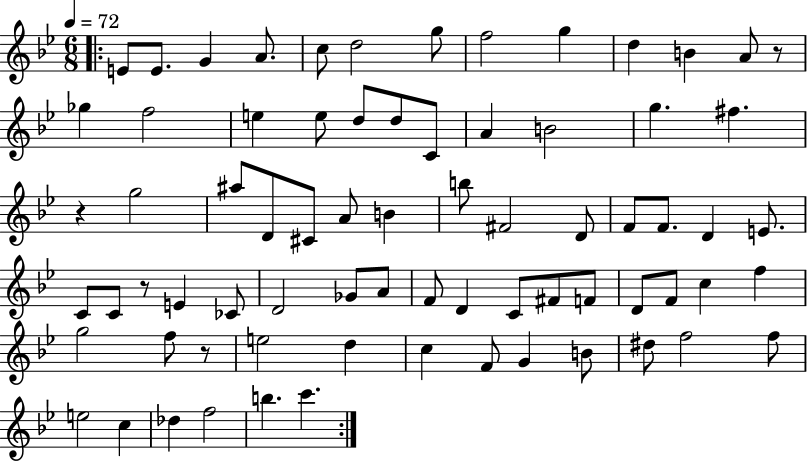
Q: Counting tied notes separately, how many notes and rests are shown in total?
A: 73